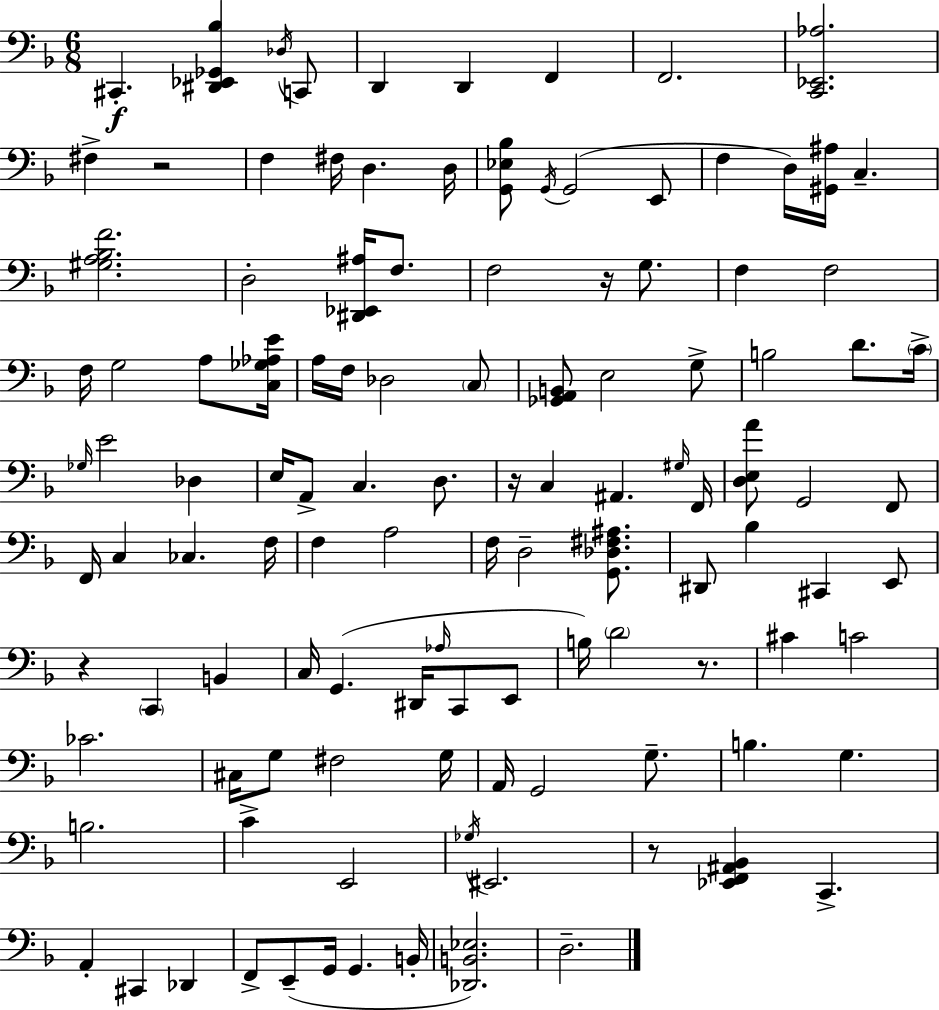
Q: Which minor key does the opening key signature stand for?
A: D minor